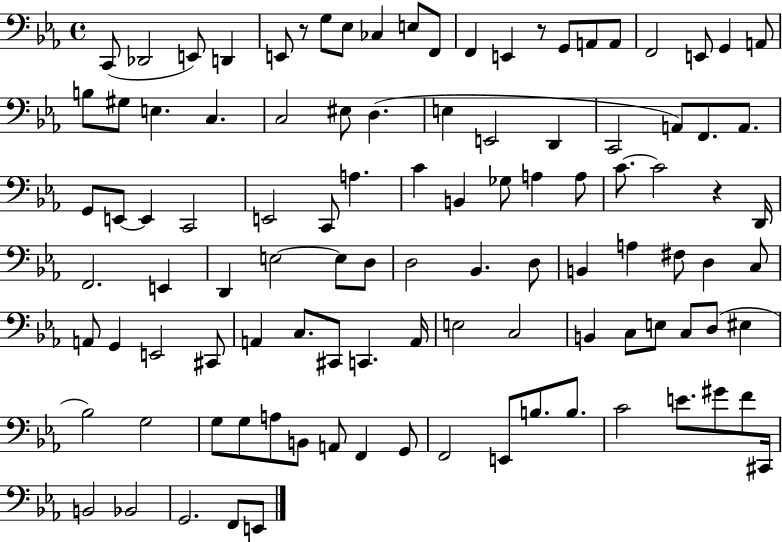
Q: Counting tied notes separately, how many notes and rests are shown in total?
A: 105